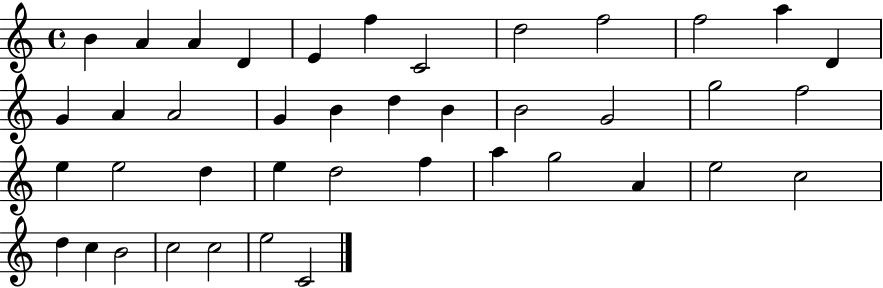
B4/q A4/q A4/q D4/q E4/q F5/q C4/h D5/h F5/h F5/h A5/q D4/q G4/q A4/q A4/h G4/q B4/q D5/q B4/q B4/h G4/h G5/h F5/h E5/q E5/h D5/q E5/q D5/h F5/q A5/q G5/h A4/q E5/h C5/h D5/q C5/q B4/h C5/h C5/h E5/h C4/h